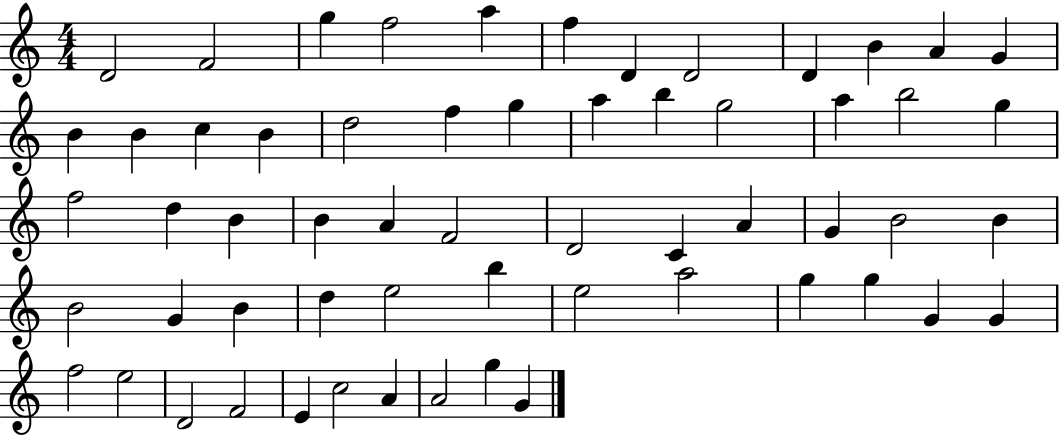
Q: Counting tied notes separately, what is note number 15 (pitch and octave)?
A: C5